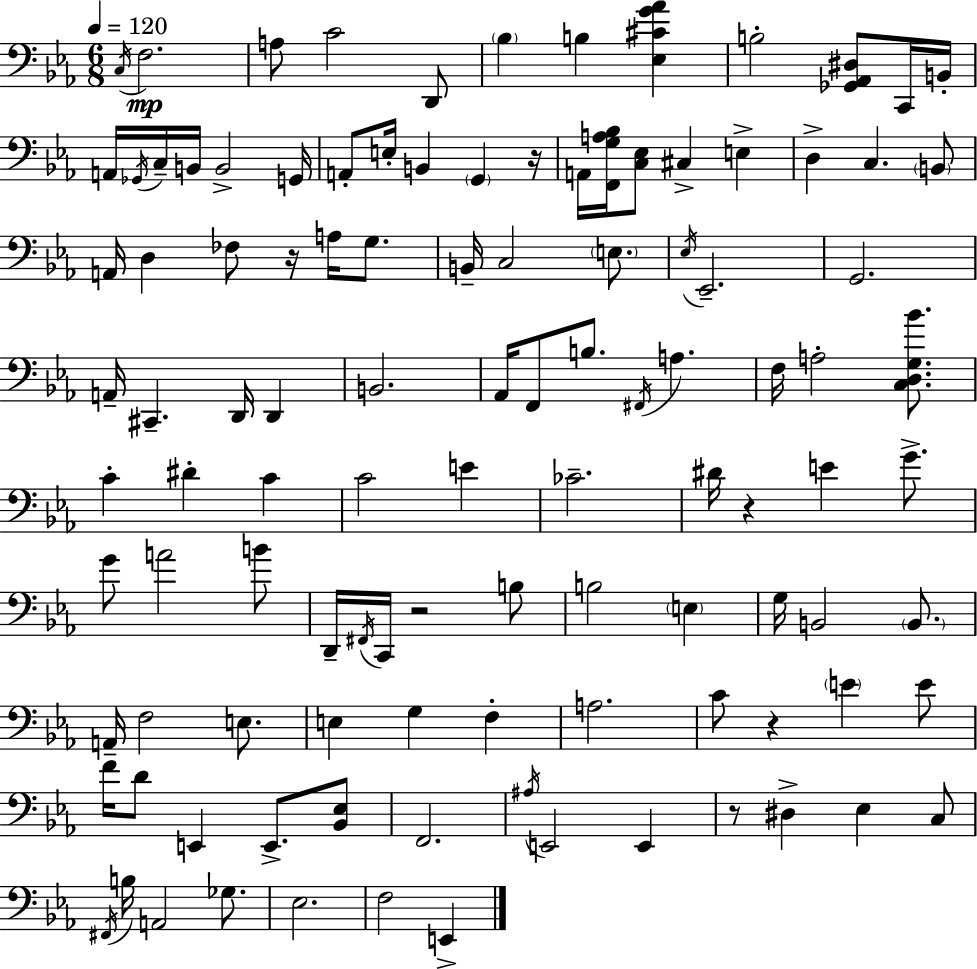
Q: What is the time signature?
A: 6/8